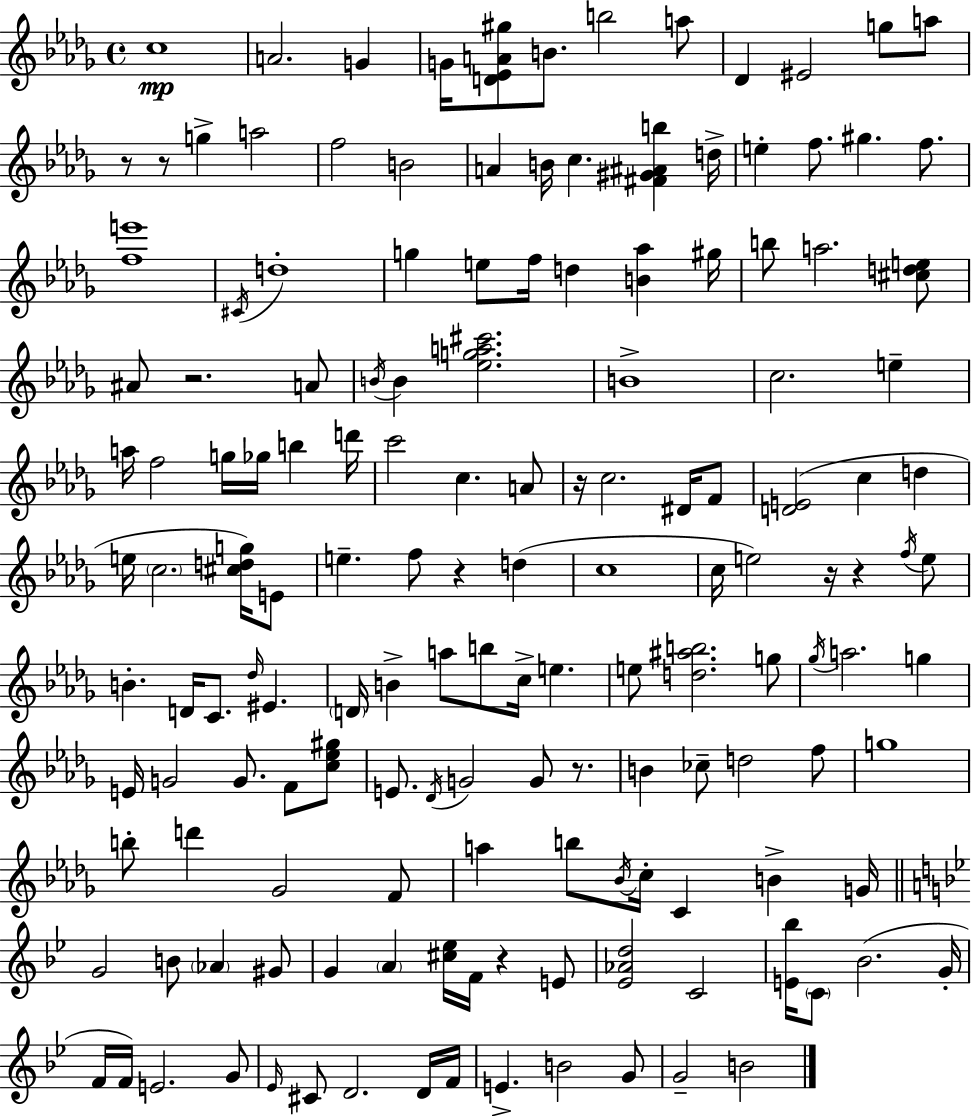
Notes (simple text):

C5/w A4/h. G4/q G4/s [D4,Eb4,A4,G#5]/e B4/e. B5/h A5/e Db4/q E#4/h G5/e A5/e R/e R/e G5/q A5/h F5/h B4/h A4/q B4/s C5/q. [F#4,G#4,A#4,B5]/q D5/s E5/q F5/e. G#5/q. F5/e. [F5,E6]/w {C#4/s} D5/w G5/q E5/e F5/s D5/q [B4,Ab5]/q G#5/s B5/e A5/h. [C#5,D5,E5]/e A#4/e R/h. A4/e {B4/s} B4/q [Eb5,G5,A5,C#6]/h. B4/w C5/h. E5/q A5/s F5/h G5/s Gb5/s B5/q D6/s C6/h C5/q. A4/e R/s C5/h. D#4/s F4/e [D4,E4]/h C5/q D5/q E5/s C5/h. [C#5,D5,G5]/s E4/e E5/q. F5/e R/q D5/q C5/w C5/s E5/h R/s R/q {F5/s} E5/e B4/q. D4/s C4/e. {Db5/s} E#4/q. D4/s B4/q A5/e B5/e C5/s E5/q. E5/e [D5,A#5,B5]/h. G5/e {Gb5/s} A5/h. G5/q E4/s G4/h G4/e. F4/e [C5,Eb5,G#5]/e E4/e. {Db4/s} G4/h G4/e R/e. B4/q Cb5/e D5/h F5/e G5/w B5/e D6/q Gb4/h F4/e A5/q B5/e {Bb4/s} C5/s C4/q B4/q G4/s G4/h B4/e Ab4/q G#4/e G4/q A4/q [C#5,Eb5]/s F4/s R/q E4/e [Eb4,Ab4,D5]/h C4/h [E4,Bb5]/s C4/e Bb4/h. G4/s F4/s F4/s E4/h. G4/e {Eb4/s} C#4/e D4/h. D4/s F4/s E4/q. B4/h G4/e G4/h B4/h